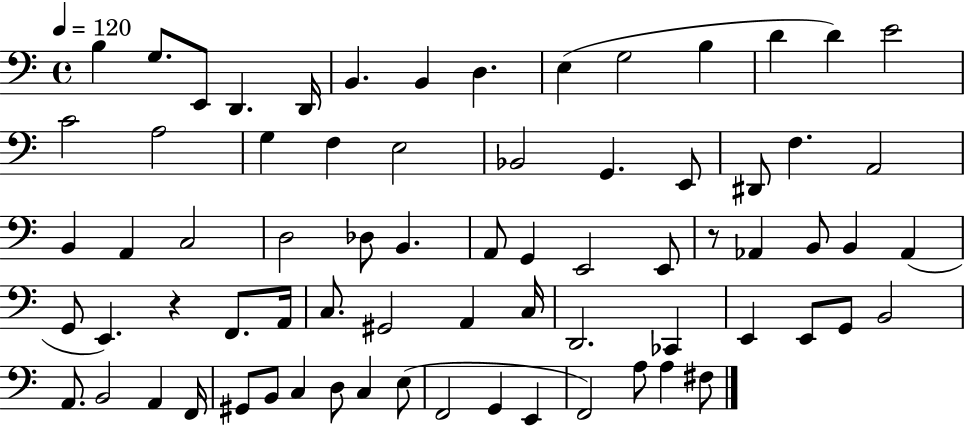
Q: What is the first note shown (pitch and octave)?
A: B3